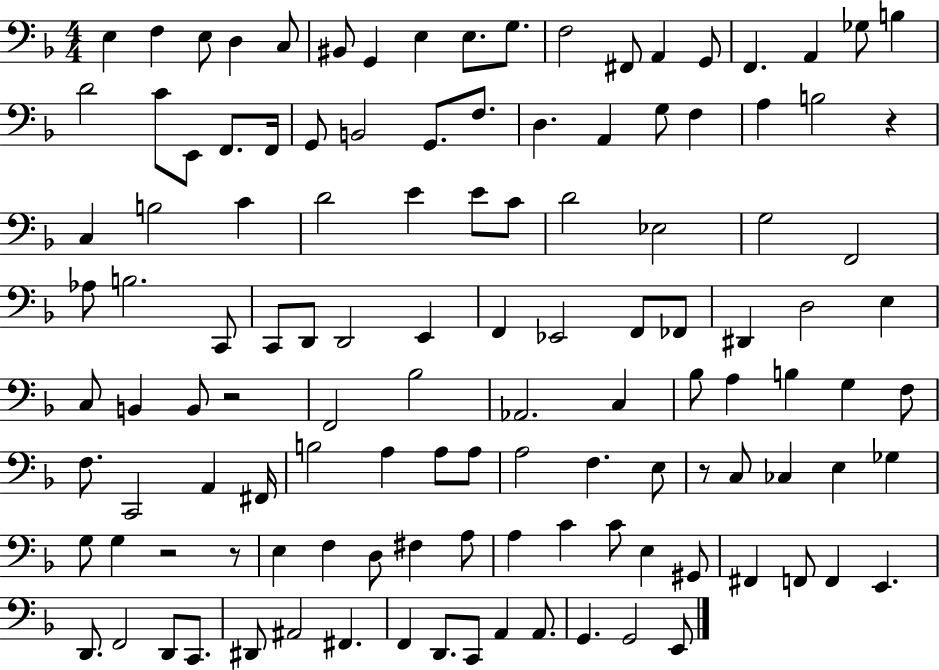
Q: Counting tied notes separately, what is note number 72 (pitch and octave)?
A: C2